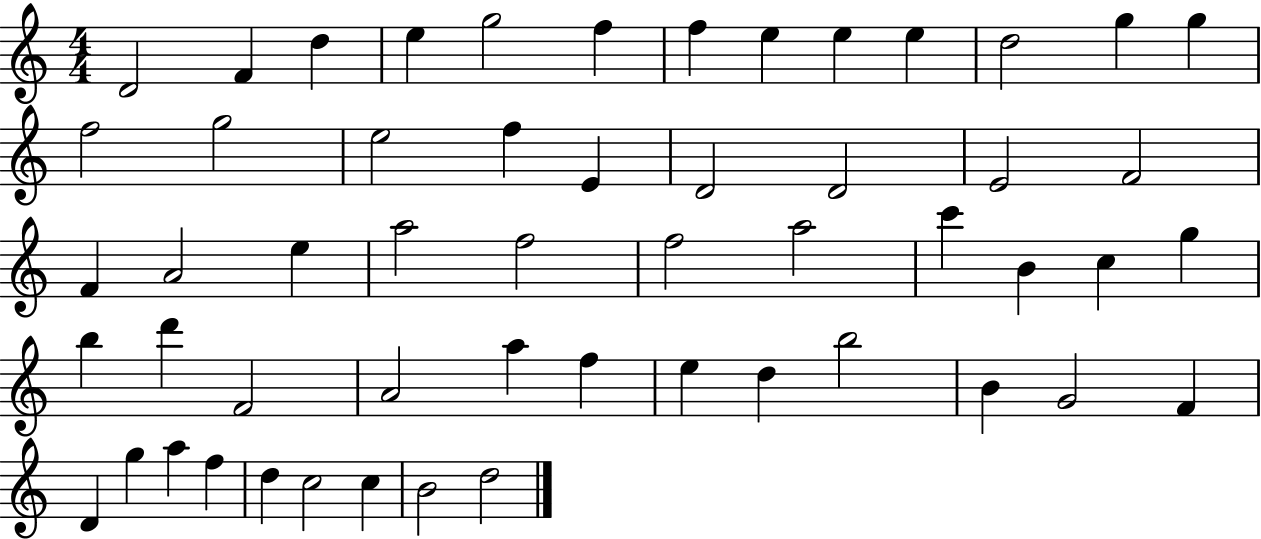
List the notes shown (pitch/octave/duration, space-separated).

D4/h F4/q D5/q E5/q G5/h F5/q F5/q E5/q E5/q E5/q D5/h G5/q G5/q F5/h G5/h E5/h F5/q E4/q D4/h D4/h E4/h F4/h F4/q A4/h E5/q A5/h F5/h F5/h A5/h C6/q B4/q C5/q G5/q B5/q D6/q F4/h A4/h A5/q F5/q E5/q D5/q B5/h B4/q G4/h F4/q D4/q G5/q A5/q F5/q D5/q C5/h C5/q B4/h D5/h